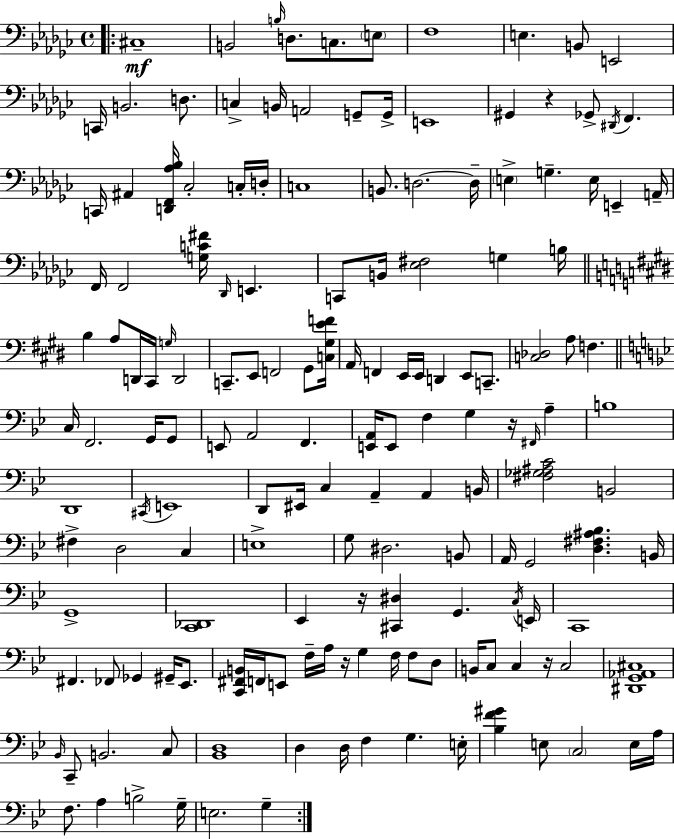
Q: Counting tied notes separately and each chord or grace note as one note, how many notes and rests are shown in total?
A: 158